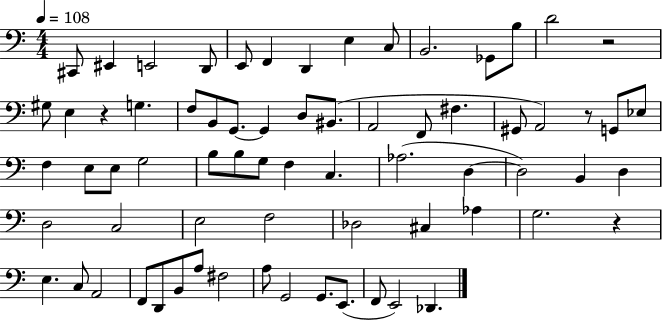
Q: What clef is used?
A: bass